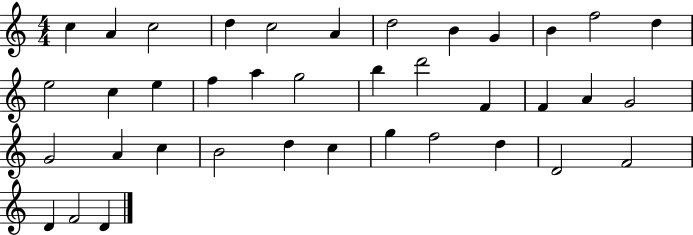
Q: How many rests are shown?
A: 0